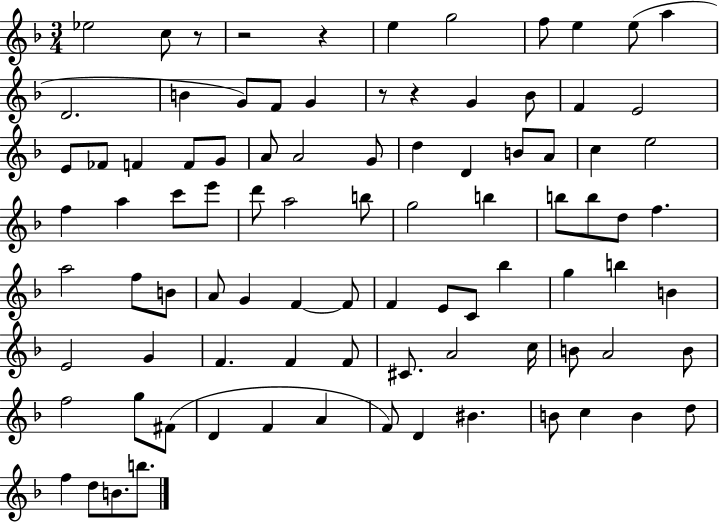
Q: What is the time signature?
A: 3/4